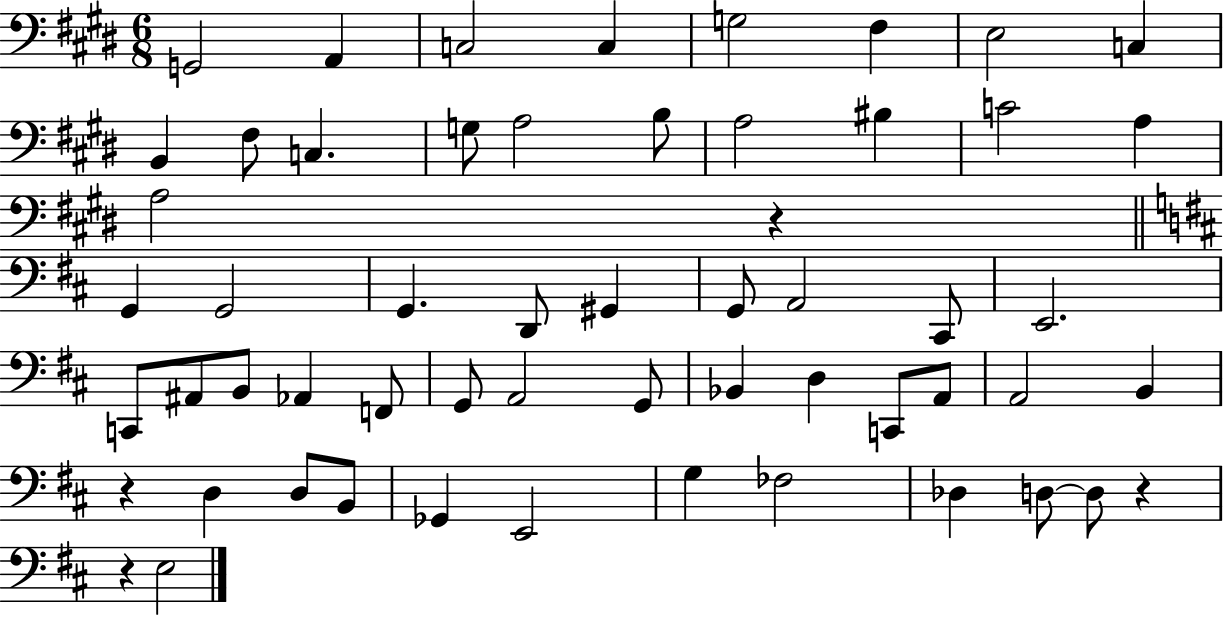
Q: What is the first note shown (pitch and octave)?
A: G2